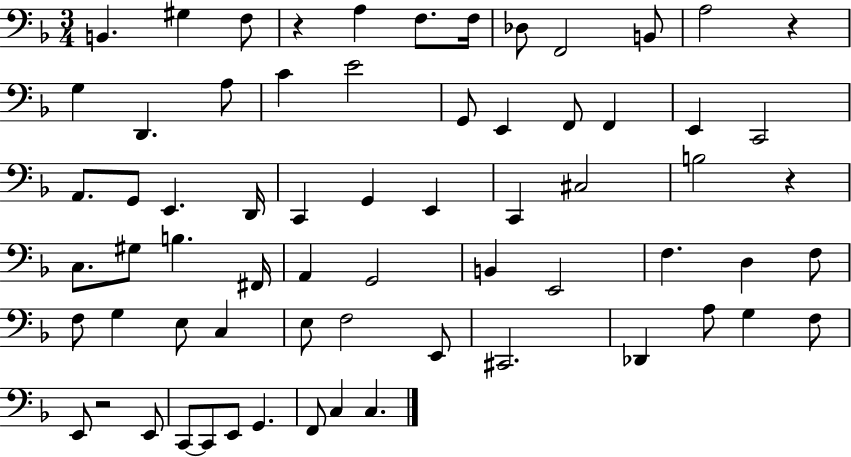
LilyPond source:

{
  \clef bass
  \numericTimeSignature
  \time 3/4
  \key f \major
  b,4. gis4 f8 | r4 a4 f8. f16 | des8 f,2 b,8 | a2 r4 | \break g4 d,4. a8 | c'4 e'2 | g,8 e,4 f,8 f,4 | e,4 c,2 | \break a,8. g,8 e,4. d,16 | c,4 g,4 e,4 | c,4 cis2 | b2 r4 | \break c8. gis8 b4. fis,16 | a,4 g,2 | b,4 e,2 | f4. d4 f8 | \break f8 g4 e8 c4 | e8 f2 e,8 | cis,2. | des,4 a8 g4 f8 | \break e,8 r2 e,8 | c,8~ c,8 e,8 g,4. | f,8 c4 c4. | \bar "|."
}